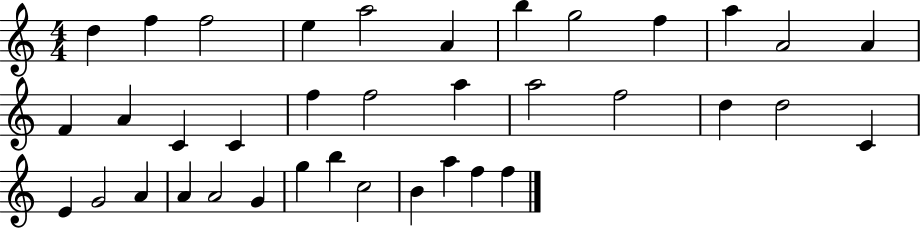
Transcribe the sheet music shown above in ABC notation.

X:1
T:
M:4/4
L:1/8
K:C
d2 f2 f4 | e2 a4 A2 | b2 g4 f2 | a2 A4 A2 |
F2 A2 C2 C2 | f2 f4 a2 | a4 f4 | d2 d4 C2 |
E2 G4 A2 | A2 A4 G2 | g2 b2 c4 | B2 a2 f2 f2 |]